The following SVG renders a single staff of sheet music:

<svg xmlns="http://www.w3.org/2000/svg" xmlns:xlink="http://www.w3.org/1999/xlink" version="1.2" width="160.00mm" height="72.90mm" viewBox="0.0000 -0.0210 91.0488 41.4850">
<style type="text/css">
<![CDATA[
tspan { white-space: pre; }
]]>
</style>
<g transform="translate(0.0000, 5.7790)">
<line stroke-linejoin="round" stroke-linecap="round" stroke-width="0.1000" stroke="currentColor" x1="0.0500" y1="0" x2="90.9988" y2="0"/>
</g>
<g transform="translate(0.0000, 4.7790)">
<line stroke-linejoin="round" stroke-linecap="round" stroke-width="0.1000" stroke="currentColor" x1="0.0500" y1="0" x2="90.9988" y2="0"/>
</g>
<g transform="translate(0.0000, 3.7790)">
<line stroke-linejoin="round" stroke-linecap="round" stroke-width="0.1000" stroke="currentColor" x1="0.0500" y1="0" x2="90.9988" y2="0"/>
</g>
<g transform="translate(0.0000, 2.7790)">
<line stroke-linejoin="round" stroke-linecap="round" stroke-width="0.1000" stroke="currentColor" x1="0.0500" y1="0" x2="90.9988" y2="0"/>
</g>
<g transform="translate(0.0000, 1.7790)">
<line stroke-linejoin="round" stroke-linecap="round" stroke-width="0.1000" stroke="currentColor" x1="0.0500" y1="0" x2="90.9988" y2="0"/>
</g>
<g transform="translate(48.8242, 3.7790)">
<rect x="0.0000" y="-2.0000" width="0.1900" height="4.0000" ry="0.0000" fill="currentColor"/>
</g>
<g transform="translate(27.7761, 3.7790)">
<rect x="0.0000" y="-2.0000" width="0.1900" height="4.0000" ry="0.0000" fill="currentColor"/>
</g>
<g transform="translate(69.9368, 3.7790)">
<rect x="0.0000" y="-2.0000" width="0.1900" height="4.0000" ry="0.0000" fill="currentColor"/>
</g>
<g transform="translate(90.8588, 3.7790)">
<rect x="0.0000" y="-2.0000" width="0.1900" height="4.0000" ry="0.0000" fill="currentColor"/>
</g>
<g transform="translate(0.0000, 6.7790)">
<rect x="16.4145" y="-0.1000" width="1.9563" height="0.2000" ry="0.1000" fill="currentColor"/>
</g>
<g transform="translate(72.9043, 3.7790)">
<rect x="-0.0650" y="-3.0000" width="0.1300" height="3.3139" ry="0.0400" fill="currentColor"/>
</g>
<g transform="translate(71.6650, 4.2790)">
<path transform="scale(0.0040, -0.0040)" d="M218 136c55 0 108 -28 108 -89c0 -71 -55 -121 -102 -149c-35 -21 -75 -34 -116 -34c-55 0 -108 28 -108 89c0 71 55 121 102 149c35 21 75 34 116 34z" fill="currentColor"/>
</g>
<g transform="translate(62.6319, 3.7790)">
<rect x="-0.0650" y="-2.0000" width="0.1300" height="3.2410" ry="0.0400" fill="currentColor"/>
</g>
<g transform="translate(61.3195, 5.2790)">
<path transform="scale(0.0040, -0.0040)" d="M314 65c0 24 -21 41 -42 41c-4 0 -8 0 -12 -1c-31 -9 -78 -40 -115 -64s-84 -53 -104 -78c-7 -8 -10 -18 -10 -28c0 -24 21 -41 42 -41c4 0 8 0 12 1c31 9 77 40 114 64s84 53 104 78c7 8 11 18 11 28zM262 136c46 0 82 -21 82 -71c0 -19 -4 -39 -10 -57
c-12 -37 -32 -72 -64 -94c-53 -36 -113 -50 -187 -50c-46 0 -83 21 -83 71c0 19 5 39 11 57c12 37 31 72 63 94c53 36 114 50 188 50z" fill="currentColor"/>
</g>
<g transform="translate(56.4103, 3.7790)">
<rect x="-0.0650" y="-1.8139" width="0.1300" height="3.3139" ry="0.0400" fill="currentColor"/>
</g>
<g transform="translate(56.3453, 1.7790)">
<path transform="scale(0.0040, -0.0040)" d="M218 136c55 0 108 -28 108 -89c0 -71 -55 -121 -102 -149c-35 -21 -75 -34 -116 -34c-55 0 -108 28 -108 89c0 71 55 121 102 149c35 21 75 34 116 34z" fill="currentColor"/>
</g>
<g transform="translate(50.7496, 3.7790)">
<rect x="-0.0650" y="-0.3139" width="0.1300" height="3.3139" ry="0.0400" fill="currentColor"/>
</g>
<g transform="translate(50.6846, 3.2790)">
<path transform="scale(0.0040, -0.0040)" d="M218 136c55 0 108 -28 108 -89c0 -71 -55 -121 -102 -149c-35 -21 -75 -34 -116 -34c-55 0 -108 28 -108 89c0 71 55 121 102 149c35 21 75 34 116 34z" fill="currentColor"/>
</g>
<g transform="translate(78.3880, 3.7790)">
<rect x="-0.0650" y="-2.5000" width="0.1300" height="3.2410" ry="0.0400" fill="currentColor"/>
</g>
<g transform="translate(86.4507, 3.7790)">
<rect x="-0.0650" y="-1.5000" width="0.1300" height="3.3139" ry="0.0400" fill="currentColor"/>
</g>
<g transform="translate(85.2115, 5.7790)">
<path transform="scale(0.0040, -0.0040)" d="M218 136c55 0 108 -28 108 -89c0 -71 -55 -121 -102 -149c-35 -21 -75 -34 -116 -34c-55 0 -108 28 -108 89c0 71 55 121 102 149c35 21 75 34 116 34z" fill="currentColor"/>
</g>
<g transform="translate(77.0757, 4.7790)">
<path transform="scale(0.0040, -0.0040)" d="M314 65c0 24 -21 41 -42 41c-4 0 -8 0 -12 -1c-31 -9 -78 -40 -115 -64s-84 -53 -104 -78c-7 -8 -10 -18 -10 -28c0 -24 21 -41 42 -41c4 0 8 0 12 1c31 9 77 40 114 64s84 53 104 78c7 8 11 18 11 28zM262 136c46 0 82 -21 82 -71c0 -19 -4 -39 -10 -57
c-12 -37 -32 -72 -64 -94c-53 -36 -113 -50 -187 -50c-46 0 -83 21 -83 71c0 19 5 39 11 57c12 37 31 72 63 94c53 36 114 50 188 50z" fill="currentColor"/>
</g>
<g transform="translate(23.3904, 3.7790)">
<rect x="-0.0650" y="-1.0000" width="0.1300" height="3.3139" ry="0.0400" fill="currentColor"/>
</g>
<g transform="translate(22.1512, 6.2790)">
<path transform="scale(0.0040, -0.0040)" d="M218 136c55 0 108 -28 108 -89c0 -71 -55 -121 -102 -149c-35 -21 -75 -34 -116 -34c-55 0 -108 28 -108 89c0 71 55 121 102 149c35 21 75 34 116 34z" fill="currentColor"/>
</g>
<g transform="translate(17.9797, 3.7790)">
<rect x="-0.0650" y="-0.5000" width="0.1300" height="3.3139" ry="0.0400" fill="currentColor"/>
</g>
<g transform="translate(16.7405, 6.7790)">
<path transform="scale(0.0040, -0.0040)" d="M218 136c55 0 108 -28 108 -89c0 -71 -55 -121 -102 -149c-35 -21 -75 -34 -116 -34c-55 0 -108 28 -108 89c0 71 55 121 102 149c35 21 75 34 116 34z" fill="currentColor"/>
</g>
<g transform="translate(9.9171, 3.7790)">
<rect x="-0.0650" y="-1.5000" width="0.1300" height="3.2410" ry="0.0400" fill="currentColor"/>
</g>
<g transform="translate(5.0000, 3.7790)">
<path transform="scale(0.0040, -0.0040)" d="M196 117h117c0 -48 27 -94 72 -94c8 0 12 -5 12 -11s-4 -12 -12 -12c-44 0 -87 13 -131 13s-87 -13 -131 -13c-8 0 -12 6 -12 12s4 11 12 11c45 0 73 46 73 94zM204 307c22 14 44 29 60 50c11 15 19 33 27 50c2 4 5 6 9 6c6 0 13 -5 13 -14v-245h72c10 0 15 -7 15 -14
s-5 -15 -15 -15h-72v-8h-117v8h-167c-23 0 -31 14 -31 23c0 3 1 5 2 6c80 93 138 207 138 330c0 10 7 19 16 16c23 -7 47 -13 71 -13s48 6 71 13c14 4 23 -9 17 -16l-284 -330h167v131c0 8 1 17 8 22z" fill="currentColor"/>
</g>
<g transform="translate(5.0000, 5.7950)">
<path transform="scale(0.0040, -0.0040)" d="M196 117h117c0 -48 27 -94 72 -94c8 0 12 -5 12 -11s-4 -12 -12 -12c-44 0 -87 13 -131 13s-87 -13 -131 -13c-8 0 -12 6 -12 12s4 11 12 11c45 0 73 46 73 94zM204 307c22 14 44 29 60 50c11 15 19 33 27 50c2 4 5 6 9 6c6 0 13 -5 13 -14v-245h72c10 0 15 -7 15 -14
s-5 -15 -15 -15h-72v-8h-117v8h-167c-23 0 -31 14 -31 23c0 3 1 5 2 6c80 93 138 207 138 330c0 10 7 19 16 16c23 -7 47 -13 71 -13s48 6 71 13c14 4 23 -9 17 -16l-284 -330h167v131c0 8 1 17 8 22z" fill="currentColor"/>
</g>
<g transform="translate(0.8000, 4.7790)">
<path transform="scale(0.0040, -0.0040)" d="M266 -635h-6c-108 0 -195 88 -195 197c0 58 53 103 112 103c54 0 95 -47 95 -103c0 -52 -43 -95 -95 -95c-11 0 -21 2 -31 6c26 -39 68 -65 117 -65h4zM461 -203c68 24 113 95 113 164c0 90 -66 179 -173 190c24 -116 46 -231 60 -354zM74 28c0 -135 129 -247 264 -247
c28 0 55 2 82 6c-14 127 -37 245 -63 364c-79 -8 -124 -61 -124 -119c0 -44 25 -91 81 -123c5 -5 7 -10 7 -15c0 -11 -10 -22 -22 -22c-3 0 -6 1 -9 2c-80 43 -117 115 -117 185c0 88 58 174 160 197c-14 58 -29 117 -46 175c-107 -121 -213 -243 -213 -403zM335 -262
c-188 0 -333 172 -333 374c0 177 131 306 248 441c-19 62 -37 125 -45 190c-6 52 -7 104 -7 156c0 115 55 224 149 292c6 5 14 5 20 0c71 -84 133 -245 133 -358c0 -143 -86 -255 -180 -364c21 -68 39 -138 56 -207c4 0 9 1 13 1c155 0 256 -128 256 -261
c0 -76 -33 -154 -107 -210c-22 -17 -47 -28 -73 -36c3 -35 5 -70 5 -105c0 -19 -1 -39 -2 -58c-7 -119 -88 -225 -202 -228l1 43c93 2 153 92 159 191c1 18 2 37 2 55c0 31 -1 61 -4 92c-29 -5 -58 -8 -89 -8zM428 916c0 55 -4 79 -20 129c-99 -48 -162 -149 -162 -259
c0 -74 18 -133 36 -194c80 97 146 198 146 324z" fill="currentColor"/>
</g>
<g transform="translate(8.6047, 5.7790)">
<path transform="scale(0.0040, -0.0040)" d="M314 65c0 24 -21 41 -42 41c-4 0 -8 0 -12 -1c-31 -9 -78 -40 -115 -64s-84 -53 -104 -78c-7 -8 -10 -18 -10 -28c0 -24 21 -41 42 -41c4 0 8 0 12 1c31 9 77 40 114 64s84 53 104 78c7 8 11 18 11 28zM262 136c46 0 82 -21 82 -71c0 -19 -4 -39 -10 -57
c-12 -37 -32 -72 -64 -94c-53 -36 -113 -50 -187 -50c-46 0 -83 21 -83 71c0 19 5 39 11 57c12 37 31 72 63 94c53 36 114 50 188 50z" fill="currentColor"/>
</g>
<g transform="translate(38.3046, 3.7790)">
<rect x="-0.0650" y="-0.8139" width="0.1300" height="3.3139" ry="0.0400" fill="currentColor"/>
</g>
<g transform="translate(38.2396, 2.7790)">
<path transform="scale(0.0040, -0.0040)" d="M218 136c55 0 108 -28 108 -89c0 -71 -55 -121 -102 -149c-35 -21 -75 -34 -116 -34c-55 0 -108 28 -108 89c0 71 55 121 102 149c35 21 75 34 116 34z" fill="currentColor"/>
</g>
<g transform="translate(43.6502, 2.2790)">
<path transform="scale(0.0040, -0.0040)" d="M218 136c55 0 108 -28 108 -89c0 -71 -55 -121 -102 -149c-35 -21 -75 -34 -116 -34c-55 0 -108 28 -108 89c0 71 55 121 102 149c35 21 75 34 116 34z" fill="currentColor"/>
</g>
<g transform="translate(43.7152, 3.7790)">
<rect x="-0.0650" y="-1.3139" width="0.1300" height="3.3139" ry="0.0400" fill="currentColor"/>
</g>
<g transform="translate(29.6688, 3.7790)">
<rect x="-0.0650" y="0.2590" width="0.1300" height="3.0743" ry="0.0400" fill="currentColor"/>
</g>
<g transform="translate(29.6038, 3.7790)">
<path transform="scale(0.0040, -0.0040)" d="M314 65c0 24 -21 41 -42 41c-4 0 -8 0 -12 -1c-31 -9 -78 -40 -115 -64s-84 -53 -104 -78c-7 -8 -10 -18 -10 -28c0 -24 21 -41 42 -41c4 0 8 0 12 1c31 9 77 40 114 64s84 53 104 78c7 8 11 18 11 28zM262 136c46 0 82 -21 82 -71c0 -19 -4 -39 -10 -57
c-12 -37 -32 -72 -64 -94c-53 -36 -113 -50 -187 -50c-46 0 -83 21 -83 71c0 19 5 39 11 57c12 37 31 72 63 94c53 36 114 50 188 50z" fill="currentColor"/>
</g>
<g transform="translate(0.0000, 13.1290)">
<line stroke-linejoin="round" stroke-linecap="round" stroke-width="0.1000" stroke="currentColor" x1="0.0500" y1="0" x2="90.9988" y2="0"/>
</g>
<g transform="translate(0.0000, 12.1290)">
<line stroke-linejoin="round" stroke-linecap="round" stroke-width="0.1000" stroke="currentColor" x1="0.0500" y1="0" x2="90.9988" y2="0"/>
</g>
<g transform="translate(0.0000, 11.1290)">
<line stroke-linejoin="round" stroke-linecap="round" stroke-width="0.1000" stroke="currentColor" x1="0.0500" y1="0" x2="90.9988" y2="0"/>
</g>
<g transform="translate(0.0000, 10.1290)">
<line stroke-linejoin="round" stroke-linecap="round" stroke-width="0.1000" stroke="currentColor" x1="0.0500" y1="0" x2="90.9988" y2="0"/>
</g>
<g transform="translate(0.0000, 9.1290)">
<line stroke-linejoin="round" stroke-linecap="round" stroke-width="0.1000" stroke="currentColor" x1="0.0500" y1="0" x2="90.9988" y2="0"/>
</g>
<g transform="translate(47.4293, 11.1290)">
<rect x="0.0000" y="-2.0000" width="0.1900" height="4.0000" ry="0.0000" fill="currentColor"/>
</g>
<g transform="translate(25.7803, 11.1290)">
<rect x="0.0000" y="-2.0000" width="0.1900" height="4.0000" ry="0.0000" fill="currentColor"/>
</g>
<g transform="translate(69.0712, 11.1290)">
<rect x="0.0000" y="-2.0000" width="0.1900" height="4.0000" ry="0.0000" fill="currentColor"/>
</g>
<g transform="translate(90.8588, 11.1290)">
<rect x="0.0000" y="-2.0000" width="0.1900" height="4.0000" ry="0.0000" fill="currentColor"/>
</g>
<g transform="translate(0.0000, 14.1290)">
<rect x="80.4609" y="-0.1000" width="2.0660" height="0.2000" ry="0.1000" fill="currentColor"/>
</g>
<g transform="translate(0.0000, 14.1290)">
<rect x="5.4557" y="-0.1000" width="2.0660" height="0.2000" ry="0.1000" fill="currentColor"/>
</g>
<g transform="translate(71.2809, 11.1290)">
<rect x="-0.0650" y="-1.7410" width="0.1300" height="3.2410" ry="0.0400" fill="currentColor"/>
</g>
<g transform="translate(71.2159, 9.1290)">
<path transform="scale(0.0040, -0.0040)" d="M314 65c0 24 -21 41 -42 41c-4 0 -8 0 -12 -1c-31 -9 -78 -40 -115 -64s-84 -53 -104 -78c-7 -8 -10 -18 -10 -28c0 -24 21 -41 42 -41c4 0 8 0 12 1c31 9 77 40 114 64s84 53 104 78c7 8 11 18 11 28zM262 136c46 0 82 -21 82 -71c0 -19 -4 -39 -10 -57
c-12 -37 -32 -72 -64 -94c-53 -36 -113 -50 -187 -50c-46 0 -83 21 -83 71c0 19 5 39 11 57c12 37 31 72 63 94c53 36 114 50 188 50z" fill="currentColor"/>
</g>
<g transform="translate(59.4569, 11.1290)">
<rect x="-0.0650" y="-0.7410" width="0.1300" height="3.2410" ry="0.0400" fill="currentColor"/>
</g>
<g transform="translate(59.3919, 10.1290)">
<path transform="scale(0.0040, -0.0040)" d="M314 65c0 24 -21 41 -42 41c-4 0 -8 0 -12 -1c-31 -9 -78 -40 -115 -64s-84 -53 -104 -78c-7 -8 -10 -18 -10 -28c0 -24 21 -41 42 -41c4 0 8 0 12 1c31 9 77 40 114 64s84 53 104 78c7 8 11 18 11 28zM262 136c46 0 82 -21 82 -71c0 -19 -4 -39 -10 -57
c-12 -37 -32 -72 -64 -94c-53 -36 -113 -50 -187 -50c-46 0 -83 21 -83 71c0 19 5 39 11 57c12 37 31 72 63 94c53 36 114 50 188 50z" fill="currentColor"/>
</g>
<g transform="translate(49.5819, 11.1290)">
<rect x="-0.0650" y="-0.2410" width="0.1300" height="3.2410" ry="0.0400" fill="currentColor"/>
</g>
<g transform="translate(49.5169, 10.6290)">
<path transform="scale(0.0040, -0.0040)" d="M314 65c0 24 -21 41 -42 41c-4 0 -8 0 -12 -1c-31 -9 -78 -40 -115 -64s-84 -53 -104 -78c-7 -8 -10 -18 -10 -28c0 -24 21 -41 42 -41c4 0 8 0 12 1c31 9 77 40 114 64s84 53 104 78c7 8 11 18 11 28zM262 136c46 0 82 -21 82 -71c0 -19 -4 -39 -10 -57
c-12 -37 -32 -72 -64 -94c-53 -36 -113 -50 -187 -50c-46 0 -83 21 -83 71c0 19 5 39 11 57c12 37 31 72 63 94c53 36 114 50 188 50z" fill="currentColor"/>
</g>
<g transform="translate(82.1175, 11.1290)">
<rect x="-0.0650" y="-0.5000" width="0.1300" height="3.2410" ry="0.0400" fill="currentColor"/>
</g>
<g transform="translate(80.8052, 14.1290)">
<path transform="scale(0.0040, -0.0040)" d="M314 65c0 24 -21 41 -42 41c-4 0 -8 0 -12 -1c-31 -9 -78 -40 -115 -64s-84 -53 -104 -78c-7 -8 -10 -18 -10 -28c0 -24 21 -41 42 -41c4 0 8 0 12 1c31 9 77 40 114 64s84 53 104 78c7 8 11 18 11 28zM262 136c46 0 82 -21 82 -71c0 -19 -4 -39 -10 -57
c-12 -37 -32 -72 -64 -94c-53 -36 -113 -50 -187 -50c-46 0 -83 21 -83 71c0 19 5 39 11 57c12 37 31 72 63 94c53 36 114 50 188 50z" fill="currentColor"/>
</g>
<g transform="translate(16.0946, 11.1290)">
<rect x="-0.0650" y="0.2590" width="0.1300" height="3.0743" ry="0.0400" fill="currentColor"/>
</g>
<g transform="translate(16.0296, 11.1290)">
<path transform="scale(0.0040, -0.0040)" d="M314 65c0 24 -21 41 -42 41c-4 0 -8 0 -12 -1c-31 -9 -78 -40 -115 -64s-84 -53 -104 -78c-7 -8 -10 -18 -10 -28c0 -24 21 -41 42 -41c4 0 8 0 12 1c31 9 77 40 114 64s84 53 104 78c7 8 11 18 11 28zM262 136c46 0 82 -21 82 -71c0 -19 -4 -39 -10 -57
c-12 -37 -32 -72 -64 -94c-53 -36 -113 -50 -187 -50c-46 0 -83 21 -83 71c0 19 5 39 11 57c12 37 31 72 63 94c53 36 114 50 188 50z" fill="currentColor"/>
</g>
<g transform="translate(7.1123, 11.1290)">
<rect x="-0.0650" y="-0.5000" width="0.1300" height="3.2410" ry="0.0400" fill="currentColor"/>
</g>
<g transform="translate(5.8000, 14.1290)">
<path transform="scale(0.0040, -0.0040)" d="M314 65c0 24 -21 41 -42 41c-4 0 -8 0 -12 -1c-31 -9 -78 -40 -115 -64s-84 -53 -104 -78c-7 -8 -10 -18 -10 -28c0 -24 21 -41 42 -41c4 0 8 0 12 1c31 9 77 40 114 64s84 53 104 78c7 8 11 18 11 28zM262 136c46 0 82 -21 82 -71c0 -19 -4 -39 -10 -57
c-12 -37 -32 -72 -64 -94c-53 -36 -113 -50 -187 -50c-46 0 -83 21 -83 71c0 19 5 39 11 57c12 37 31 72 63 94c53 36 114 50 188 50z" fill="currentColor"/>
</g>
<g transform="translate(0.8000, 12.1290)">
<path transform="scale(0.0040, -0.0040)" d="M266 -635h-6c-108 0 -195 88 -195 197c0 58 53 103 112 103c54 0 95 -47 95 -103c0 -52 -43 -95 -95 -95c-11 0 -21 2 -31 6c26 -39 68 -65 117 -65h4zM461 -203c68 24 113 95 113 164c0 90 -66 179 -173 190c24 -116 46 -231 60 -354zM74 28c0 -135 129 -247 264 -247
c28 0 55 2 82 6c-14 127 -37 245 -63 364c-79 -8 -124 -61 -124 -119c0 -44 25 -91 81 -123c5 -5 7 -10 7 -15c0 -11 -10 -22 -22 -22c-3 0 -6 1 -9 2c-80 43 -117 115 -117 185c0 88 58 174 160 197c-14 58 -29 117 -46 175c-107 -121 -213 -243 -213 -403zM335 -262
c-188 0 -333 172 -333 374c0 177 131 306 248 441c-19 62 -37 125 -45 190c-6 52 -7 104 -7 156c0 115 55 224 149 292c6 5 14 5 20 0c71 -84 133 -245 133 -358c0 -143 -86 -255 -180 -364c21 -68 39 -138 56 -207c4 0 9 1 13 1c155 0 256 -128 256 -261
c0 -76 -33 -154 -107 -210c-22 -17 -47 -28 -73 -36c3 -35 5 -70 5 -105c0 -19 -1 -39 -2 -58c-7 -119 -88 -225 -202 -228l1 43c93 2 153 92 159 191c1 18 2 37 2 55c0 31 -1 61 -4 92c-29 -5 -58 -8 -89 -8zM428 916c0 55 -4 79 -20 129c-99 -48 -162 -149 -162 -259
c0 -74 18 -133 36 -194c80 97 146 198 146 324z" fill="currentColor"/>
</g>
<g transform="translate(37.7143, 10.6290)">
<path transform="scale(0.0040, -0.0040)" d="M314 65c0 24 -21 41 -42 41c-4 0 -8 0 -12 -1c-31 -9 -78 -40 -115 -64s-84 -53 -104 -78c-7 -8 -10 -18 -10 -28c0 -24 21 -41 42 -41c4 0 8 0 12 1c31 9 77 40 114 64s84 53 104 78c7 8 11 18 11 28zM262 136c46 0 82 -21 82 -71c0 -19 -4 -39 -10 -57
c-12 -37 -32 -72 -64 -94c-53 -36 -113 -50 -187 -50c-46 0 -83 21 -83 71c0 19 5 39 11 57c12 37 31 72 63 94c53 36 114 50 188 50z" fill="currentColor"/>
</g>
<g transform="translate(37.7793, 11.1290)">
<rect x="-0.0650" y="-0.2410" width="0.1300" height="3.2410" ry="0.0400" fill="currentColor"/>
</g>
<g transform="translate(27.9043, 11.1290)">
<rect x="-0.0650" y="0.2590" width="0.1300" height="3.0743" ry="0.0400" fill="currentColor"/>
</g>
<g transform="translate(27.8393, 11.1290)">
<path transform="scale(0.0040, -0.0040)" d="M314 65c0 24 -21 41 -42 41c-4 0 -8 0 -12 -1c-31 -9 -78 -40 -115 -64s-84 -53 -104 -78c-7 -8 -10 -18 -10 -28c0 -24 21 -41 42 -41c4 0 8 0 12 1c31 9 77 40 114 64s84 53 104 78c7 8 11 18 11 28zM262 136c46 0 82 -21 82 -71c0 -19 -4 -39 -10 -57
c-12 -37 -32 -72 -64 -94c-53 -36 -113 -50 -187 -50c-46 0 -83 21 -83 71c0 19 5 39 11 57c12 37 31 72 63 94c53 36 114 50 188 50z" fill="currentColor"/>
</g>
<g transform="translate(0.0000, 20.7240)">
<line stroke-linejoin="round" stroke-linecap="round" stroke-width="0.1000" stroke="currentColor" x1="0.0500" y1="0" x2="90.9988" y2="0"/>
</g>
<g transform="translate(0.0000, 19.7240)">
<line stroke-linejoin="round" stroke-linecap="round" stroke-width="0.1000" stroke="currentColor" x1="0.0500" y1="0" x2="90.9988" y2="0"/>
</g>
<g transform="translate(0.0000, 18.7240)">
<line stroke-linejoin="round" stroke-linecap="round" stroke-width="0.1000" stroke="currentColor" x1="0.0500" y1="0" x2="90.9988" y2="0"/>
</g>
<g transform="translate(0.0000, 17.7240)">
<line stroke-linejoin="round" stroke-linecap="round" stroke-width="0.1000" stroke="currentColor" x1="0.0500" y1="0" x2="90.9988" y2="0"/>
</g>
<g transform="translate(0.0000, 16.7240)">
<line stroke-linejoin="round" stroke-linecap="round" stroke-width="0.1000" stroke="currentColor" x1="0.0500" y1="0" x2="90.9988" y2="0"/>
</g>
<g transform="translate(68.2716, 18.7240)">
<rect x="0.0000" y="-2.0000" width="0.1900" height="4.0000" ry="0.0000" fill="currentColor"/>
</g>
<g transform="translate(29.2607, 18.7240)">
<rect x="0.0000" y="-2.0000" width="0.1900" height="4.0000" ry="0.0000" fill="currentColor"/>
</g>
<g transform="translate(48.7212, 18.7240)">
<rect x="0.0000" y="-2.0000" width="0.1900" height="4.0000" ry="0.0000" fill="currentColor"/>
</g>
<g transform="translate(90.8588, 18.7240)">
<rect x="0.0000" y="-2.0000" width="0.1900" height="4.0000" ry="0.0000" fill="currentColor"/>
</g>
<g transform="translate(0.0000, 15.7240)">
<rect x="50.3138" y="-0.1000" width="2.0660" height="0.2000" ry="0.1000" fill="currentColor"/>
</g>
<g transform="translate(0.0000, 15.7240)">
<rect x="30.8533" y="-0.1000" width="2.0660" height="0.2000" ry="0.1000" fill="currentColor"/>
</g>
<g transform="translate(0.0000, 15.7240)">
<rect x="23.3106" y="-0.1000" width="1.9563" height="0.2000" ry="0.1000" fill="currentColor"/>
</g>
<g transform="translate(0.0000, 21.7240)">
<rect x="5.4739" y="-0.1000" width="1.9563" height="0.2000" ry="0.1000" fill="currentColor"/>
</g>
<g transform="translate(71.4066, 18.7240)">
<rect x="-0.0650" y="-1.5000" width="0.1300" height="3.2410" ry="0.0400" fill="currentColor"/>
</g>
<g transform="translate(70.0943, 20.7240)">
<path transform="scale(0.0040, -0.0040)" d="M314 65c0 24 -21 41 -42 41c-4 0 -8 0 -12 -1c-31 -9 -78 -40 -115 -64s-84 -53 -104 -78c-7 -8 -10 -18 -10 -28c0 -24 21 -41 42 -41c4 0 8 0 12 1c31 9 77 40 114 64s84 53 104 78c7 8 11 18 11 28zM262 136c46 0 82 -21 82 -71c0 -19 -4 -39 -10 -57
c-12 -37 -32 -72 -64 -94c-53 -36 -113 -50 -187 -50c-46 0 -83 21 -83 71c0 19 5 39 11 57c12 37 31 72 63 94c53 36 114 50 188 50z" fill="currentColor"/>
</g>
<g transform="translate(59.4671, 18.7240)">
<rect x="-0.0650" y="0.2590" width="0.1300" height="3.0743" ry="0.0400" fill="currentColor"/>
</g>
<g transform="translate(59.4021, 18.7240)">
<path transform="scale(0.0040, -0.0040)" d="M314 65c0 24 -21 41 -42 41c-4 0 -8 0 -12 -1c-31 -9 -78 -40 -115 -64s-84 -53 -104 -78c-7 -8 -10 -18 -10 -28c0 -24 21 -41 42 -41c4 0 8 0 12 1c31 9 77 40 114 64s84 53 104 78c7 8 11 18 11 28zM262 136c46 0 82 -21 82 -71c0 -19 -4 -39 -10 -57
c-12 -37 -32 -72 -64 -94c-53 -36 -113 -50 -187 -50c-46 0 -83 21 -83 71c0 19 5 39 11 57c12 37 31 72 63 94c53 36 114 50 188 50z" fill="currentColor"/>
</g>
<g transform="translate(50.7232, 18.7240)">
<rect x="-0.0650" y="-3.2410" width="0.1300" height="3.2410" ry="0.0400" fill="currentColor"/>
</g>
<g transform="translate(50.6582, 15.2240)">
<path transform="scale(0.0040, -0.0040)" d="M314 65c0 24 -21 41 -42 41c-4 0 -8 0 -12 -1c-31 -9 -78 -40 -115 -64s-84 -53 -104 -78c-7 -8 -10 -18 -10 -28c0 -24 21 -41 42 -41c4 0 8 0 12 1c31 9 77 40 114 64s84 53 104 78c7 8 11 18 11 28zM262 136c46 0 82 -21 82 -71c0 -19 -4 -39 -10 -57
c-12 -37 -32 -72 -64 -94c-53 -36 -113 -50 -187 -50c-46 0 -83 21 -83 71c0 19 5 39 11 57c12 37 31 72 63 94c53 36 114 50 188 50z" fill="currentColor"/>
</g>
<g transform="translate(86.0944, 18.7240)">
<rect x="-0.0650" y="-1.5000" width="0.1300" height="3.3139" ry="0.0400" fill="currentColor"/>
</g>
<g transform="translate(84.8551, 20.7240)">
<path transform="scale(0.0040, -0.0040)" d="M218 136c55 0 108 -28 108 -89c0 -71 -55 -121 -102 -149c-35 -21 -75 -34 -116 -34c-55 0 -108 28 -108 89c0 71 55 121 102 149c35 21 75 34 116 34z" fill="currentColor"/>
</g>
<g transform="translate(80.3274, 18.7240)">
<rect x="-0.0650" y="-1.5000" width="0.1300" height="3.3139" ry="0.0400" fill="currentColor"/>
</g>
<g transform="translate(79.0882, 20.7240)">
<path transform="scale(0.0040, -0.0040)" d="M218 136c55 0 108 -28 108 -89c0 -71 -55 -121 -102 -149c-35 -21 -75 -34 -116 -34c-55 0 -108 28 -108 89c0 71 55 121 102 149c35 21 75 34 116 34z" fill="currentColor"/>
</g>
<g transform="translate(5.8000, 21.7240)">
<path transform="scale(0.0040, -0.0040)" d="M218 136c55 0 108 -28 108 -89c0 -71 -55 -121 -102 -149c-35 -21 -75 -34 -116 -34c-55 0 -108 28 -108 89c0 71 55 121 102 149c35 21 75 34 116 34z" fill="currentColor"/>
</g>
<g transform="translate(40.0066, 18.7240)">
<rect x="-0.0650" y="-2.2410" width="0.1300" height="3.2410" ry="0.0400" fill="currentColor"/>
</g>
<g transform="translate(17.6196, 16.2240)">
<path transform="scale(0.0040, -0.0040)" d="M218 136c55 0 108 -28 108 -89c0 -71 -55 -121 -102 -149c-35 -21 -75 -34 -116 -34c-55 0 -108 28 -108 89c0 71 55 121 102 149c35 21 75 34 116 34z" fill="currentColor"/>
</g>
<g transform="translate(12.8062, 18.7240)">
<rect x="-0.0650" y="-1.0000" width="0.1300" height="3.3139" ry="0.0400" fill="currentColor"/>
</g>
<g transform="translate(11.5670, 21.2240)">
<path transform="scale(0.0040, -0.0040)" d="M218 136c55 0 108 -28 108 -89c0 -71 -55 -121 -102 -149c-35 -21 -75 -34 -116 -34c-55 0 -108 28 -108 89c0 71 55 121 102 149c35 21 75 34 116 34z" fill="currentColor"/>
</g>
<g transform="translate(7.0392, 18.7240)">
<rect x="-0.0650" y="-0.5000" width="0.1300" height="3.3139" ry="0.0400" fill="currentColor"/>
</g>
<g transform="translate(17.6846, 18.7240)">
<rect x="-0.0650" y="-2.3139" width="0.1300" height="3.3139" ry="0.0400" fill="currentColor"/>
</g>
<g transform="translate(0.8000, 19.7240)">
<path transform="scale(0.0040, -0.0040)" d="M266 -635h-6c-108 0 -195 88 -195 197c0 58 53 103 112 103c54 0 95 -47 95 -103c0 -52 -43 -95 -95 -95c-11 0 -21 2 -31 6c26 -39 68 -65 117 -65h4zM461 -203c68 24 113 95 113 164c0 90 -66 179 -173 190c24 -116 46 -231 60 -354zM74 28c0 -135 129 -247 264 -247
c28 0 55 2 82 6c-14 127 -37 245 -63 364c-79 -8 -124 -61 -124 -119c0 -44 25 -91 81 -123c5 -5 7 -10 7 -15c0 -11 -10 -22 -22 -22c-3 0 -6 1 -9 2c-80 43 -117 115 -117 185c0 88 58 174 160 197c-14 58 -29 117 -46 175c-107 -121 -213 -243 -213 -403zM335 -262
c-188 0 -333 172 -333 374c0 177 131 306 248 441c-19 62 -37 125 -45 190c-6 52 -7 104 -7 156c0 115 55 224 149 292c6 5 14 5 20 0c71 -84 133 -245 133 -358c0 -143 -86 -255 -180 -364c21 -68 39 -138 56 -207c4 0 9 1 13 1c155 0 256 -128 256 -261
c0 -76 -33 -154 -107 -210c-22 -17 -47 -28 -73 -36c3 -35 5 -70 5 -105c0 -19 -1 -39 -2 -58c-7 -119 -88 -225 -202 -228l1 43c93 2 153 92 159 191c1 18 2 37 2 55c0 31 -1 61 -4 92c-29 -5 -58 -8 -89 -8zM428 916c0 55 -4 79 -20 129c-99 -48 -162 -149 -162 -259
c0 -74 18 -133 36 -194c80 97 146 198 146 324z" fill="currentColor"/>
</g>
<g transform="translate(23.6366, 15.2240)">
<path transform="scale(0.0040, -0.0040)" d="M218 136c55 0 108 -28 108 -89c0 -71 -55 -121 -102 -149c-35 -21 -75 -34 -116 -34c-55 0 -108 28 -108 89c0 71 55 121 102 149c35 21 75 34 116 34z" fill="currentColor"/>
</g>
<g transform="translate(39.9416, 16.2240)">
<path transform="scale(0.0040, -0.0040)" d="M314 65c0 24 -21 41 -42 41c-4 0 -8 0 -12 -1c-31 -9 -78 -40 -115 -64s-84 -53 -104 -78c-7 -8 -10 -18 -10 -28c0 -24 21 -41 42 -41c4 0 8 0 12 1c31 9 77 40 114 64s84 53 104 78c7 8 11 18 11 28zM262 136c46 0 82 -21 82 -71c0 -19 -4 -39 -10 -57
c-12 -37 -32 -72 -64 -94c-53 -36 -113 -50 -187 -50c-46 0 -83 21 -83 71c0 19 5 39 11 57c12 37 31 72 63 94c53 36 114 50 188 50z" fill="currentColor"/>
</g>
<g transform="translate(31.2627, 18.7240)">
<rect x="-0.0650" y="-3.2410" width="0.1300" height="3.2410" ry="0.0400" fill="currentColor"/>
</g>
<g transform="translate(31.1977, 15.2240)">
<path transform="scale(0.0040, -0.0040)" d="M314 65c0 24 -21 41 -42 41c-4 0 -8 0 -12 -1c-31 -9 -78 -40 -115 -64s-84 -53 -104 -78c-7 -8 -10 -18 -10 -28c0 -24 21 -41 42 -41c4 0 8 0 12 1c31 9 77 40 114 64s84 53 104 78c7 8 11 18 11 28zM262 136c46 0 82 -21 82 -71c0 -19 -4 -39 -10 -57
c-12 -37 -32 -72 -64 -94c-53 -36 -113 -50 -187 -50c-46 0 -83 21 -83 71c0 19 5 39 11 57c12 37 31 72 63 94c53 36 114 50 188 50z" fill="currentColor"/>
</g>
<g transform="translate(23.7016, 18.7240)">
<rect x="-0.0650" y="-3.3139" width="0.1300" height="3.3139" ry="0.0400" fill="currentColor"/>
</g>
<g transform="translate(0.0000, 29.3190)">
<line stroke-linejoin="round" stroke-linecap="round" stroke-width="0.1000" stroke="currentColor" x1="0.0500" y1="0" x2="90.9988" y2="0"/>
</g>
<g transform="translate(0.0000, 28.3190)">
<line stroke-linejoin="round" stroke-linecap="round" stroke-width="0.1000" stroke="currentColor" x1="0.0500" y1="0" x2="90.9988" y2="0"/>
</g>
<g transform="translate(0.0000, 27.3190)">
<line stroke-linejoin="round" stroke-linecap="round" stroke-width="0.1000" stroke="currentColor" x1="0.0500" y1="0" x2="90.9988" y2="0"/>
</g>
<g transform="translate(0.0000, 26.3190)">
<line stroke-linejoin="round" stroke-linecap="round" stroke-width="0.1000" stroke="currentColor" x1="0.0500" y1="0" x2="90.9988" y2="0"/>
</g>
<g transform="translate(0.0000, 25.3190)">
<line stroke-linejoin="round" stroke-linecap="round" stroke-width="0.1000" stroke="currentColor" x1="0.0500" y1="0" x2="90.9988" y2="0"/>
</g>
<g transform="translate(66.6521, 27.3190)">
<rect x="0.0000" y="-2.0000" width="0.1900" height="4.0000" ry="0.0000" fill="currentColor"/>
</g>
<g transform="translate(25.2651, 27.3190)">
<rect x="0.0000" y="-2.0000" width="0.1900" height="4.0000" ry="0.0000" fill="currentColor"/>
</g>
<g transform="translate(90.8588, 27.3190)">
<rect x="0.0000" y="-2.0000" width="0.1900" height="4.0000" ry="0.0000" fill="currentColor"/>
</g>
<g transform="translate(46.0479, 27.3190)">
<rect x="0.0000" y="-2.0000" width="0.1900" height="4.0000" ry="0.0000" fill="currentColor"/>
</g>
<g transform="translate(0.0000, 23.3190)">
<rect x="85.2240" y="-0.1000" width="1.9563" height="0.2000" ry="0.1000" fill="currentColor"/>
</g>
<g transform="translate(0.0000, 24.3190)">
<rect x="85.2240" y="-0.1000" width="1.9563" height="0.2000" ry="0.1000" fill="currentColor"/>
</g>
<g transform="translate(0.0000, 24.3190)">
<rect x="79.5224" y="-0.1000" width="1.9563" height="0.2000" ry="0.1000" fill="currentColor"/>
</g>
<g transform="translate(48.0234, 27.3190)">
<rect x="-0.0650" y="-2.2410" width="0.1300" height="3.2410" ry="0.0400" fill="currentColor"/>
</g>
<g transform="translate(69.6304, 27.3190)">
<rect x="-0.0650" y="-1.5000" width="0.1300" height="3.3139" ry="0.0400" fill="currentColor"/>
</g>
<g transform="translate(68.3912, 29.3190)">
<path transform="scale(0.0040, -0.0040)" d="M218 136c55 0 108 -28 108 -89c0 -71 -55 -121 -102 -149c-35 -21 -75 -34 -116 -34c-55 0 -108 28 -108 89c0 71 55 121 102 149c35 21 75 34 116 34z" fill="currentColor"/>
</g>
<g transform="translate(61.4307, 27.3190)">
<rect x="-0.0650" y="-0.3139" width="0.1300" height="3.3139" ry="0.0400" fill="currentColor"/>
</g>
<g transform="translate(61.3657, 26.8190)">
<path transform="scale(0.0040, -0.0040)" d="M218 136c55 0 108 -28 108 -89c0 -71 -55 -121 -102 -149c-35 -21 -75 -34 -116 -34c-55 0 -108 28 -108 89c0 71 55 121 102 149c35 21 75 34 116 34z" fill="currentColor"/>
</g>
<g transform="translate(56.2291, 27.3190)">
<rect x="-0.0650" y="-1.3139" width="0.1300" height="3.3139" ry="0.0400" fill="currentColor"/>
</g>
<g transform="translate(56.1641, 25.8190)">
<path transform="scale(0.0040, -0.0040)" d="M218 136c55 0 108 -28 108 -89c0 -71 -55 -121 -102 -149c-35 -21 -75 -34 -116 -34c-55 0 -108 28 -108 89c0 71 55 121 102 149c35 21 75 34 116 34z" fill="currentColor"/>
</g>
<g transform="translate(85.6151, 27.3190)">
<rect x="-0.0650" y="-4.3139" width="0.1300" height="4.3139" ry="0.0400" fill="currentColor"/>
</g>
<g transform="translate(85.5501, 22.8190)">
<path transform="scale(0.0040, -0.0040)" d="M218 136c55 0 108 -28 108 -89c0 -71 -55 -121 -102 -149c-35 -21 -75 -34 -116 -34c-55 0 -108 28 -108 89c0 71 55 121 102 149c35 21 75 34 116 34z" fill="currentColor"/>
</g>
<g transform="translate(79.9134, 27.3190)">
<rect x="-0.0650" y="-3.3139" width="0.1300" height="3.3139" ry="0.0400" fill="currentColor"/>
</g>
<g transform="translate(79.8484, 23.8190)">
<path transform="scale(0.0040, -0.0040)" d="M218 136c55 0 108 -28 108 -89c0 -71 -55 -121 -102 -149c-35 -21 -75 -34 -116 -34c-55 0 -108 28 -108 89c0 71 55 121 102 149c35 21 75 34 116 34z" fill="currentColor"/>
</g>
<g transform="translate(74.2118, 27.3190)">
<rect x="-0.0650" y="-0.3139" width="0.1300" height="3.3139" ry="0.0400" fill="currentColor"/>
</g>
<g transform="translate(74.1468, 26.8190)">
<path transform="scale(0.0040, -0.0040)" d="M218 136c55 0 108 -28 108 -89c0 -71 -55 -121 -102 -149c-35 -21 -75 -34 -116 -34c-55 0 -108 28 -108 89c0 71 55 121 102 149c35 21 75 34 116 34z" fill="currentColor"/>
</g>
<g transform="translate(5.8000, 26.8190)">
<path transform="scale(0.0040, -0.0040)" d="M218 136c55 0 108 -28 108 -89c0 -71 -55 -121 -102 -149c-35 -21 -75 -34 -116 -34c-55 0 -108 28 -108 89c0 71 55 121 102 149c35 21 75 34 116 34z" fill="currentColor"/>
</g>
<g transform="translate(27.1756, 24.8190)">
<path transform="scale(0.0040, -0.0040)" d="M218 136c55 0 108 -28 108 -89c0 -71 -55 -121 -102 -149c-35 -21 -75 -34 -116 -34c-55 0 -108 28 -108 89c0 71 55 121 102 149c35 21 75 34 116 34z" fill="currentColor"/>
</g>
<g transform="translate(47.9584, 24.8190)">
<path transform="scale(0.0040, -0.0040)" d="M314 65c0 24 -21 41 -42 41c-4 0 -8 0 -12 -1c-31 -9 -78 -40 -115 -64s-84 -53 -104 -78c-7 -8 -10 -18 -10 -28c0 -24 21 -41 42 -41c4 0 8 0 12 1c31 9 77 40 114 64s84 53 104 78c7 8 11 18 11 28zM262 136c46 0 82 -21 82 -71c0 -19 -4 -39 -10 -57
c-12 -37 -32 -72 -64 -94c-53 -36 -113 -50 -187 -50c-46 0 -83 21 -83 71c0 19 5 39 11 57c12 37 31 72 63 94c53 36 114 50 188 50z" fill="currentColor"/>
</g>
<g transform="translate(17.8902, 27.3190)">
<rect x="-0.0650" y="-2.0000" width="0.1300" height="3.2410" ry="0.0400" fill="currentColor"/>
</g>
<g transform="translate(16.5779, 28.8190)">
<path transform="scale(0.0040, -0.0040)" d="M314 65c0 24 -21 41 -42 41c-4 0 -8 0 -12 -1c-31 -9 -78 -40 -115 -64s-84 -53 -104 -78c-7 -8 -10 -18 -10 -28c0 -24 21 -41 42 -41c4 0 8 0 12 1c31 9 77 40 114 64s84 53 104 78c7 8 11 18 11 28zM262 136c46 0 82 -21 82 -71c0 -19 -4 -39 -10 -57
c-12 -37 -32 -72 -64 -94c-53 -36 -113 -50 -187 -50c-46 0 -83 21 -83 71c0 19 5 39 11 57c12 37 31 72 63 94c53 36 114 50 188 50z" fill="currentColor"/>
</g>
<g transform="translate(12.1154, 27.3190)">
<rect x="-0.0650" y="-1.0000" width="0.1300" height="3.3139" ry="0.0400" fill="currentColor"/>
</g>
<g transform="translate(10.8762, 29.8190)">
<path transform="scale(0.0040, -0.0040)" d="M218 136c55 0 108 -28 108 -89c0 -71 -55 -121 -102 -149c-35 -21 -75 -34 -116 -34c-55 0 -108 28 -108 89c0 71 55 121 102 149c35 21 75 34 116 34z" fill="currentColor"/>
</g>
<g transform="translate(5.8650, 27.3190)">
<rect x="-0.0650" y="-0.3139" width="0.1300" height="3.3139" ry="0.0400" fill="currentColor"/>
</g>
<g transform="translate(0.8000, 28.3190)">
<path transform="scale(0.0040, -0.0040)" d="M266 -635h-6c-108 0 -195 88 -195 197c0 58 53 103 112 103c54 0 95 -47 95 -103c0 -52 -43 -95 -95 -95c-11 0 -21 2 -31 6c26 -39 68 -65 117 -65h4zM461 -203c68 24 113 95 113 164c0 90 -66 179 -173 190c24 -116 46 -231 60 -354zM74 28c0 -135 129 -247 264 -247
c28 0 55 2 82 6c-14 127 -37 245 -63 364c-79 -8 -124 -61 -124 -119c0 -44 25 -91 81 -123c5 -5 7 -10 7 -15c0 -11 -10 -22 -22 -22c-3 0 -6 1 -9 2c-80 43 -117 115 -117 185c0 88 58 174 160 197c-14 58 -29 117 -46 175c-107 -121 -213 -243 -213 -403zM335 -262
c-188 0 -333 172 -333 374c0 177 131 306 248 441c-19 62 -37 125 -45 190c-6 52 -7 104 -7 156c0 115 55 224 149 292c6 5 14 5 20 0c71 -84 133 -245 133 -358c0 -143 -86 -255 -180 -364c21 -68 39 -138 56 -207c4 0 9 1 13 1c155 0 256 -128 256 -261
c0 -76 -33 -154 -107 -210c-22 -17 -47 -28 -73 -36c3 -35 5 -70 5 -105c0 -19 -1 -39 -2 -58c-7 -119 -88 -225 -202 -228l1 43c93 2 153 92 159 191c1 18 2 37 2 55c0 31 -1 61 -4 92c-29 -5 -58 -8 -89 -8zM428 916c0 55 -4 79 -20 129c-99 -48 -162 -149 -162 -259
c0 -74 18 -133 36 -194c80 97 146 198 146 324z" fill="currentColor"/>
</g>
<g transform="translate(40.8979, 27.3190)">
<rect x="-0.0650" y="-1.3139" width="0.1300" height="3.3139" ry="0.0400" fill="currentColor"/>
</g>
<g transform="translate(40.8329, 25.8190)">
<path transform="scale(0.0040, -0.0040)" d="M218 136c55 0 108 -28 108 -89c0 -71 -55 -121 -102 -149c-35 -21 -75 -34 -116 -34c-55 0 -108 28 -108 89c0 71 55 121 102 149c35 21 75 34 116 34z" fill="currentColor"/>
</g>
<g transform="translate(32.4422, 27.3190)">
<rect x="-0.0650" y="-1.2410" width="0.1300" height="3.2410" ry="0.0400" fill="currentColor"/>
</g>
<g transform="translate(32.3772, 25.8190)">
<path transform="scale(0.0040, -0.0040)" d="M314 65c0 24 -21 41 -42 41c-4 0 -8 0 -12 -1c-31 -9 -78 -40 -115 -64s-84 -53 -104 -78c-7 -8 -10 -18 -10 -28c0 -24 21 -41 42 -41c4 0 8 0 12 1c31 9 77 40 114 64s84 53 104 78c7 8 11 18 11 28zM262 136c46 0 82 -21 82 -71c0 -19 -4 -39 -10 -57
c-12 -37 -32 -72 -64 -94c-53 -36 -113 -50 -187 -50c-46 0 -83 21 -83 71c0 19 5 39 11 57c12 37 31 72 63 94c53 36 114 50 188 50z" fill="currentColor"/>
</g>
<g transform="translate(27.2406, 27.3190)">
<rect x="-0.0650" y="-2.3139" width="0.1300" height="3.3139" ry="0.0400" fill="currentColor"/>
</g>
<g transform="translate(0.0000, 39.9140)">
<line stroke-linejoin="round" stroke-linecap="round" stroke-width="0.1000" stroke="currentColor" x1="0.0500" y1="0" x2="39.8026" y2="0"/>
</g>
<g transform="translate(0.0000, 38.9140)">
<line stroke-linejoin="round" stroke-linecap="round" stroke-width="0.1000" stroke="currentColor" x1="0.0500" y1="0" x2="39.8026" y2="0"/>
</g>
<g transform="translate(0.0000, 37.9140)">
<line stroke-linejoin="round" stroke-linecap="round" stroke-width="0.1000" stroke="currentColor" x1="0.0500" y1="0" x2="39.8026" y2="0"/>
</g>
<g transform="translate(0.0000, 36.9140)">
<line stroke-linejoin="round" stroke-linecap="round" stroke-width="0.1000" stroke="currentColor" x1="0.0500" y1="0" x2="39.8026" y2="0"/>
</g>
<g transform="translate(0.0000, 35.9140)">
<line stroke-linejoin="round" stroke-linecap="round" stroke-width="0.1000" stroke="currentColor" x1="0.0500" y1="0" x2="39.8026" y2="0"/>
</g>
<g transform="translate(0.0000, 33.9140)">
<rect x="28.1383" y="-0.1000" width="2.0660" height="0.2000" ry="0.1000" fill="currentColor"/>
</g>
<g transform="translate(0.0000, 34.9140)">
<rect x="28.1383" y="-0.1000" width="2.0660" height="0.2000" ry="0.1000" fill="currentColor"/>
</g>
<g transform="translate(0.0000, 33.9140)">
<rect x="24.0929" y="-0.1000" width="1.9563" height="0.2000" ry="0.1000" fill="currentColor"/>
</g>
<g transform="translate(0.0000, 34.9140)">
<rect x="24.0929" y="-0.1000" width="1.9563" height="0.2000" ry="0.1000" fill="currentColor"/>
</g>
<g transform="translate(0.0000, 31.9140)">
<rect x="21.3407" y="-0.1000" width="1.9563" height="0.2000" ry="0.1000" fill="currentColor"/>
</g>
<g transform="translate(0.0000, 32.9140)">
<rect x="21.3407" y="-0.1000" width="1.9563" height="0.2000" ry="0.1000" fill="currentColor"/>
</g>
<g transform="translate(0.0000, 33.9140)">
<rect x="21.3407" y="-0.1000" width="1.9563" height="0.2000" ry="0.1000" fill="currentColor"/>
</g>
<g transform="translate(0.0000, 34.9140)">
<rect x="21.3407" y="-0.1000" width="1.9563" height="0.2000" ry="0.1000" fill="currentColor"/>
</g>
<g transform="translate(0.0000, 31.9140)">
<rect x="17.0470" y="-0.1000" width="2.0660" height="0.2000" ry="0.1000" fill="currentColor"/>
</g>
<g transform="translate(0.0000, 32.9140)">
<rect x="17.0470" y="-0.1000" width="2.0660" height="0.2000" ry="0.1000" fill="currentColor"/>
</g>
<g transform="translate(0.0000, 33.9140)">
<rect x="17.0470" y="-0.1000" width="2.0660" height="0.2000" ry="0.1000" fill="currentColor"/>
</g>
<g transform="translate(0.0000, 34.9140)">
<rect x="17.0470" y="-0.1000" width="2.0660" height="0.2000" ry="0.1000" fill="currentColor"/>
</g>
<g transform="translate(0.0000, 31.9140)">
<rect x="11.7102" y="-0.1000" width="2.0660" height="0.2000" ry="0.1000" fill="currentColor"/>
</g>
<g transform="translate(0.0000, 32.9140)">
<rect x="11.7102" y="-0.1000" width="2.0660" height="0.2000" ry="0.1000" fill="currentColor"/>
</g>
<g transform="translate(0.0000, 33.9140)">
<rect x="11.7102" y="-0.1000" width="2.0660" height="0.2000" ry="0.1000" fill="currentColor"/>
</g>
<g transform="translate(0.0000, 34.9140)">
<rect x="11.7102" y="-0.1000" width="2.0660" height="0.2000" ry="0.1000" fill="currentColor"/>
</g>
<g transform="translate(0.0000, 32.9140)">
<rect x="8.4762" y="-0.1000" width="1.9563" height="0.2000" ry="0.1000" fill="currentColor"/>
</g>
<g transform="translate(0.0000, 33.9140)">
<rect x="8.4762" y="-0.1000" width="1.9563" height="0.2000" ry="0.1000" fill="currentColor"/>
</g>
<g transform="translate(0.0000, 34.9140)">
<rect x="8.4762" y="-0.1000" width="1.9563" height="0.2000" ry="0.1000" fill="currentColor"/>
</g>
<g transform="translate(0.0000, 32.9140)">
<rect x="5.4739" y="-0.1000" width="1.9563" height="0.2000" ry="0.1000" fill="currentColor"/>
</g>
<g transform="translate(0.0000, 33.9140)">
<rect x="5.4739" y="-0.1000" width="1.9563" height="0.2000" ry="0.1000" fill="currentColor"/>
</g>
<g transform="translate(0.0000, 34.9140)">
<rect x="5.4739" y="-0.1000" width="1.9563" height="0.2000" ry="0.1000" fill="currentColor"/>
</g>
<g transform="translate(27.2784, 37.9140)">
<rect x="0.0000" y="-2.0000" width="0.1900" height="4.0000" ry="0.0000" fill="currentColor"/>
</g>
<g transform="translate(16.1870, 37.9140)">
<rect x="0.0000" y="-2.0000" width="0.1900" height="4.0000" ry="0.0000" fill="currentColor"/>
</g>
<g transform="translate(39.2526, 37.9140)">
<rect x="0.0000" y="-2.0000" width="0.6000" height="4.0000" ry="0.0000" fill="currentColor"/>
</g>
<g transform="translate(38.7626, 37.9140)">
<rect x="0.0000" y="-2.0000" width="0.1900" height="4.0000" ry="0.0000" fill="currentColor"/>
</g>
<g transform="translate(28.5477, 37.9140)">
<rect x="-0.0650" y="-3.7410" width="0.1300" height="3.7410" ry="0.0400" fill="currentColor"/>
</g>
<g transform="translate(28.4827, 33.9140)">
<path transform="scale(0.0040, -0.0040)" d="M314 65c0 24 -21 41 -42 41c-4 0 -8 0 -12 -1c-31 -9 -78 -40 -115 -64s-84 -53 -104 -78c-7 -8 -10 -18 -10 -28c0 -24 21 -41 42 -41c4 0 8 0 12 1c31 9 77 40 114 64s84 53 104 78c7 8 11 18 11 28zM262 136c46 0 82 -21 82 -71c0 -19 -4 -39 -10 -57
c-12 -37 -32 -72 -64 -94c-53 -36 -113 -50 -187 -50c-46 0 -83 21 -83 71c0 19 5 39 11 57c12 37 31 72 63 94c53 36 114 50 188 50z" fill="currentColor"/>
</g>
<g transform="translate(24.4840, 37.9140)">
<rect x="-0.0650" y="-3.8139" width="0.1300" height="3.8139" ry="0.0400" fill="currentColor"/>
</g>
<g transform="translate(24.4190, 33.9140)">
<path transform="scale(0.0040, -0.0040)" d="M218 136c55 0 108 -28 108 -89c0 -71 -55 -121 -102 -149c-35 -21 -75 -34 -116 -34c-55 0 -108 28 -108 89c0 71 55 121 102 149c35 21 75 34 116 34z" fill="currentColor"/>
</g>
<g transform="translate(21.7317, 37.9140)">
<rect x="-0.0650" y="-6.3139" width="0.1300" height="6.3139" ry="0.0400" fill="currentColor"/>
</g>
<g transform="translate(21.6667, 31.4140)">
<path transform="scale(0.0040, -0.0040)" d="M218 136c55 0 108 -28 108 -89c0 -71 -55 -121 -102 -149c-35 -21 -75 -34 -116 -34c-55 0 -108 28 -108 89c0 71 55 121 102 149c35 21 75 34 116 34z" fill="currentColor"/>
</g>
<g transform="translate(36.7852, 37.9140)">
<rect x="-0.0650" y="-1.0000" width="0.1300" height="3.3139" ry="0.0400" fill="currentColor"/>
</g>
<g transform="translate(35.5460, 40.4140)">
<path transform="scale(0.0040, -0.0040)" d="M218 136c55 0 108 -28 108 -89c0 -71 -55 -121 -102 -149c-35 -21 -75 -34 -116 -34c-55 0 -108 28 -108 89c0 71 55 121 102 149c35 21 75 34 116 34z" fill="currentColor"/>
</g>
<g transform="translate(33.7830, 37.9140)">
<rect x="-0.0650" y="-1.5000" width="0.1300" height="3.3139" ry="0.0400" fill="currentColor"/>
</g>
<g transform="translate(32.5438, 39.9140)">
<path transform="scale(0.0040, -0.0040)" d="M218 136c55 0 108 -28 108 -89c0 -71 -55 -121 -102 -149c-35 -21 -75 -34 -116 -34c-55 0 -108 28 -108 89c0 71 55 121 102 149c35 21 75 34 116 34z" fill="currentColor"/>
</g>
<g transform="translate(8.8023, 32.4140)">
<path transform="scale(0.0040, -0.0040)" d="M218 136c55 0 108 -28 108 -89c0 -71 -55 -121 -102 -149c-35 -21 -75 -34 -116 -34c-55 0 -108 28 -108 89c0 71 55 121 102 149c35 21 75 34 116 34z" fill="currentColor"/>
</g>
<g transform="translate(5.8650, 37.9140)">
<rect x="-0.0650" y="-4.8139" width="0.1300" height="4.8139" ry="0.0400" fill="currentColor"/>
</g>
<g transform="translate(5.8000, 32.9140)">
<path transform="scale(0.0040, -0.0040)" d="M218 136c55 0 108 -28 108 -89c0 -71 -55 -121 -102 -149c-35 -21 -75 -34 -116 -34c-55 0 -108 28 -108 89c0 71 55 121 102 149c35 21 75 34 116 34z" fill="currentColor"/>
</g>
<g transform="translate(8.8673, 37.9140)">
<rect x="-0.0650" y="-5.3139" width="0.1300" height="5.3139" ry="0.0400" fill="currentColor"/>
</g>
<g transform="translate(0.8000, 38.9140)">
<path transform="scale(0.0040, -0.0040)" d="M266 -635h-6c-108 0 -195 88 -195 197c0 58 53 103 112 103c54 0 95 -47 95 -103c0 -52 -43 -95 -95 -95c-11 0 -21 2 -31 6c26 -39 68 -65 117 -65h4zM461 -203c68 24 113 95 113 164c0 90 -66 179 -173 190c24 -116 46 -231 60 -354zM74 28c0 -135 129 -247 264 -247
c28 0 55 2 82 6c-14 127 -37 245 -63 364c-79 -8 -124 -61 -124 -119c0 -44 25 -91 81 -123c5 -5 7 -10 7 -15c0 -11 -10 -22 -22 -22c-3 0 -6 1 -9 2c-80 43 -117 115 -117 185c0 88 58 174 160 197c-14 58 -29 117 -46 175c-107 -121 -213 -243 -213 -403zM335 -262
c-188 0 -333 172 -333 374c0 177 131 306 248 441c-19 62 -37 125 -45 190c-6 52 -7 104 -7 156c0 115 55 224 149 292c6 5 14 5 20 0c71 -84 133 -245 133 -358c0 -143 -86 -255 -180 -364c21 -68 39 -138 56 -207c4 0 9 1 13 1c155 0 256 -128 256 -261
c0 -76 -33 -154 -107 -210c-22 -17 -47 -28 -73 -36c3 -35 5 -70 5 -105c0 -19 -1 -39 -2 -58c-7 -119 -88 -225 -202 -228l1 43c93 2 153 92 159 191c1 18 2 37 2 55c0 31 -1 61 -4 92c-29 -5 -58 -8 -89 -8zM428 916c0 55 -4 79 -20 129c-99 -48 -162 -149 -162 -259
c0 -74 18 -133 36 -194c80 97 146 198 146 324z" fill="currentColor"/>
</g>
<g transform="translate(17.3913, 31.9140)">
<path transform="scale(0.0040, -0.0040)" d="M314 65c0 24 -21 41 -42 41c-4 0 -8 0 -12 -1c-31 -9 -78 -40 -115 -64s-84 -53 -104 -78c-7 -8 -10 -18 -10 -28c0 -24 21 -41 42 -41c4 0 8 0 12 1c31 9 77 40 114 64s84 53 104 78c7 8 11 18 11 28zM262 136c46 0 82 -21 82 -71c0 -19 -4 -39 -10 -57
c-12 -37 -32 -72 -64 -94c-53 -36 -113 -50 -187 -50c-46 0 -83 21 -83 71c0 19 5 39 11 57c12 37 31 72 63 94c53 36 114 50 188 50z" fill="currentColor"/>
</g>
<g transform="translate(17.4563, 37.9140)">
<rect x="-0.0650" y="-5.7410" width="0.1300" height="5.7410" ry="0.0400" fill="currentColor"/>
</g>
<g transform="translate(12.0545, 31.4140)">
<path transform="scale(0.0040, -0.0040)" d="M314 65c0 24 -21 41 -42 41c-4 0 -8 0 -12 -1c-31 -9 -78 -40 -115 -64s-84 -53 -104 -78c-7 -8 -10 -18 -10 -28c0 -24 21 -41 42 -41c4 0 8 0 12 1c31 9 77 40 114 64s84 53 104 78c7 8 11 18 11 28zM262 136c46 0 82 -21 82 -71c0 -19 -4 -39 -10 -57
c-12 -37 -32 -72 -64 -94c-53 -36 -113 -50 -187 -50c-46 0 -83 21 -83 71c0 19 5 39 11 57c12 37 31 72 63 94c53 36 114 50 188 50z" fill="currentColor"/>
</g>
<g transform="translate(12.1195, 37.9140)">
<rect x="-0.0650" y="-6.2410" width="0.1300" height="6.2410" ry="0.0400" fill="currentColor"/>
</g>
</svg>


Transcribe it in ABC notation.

X:1
T:
M:4/4
L:1/8
K:C
E4 C2 D2 | B4 d2 e2 | c2 f2 F4 | A2 G4 E2 |
C4 B4 | B4 c4 | c4 d4 | f4 C4 |
C2 D2 g2 b2 | b4 g4 | b4 B4 | E4 E2 E2 |
c2 D2 F4 | g2 e4 e2 | g4 e2 c2 | E2 c2 b2 d'2 |
e'2 f'2 a'4 | g'4 a'2 c'2 | c'4 E2 D2 |]